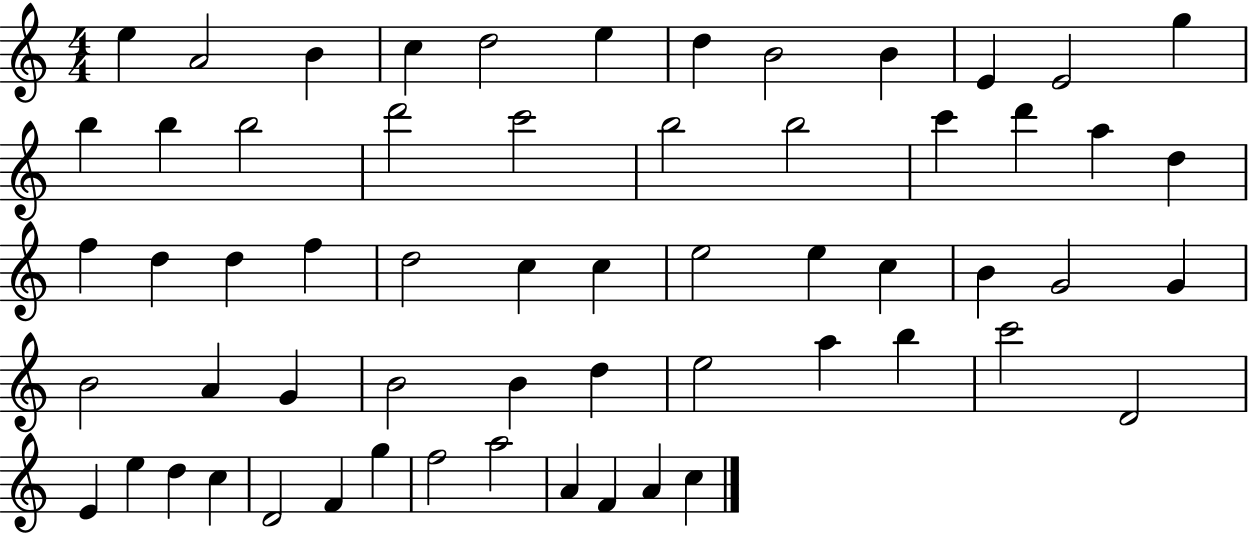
E5/q A4/h B4/q C5/q D5/h E5/q D5/q B4/h B4/q E4/q E4/h G5/q B5/q B5/q B5/h D6/h C6/h B5/h B5/h C6/q D6/q A5/q D5/q F5/q D5/q D5/q F5/q D5/h C5/q C5/q E5/h E5/q C5/q B4/q G4/h G4/q B4/h A4/q G4/q B4/h B4/q D5/q E5/h A5/q B5/q C6/h D4/h E4/q E5/q D5/q C5/q D4/h F4/q G5/q F5/h A5/h A4/q F4/q A4/q C5/q